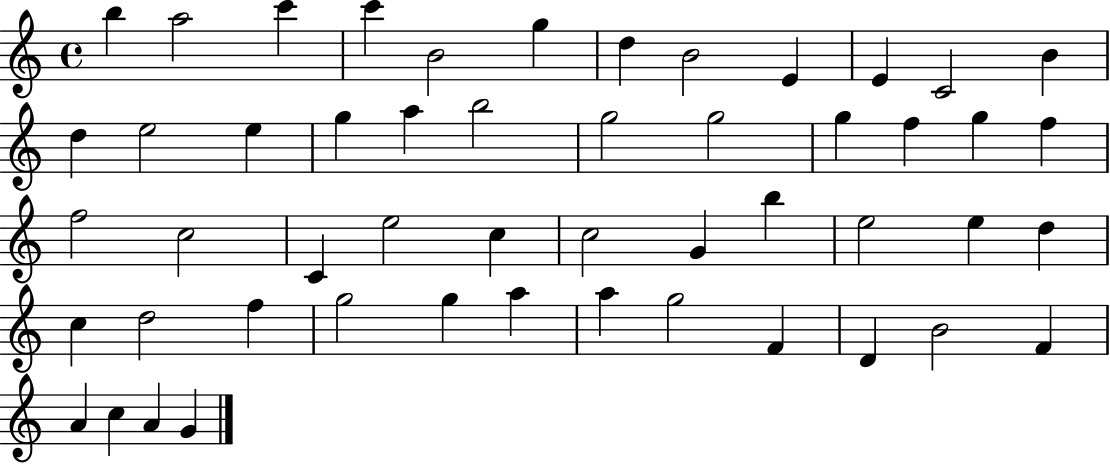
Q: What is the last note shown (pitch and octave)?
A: G4